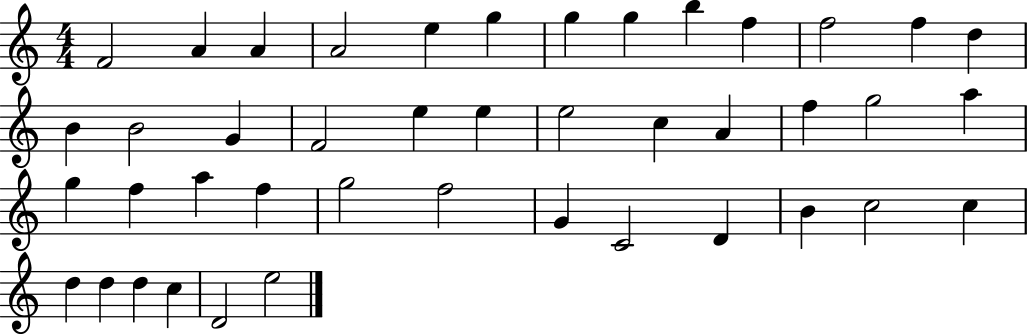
{
  \clef treble
  \numericTimeSignature
  \time 4/4
  \key c \major
  f'2 a'4 a'4 | a'2 e''4 g''4 | g''4 g''4 b''4 f''4 | f''2 f''4 d''4 | \break b'4 b'2 g'4 | f'2 e''4 e''4 | e''2 c''4 a'4 | f''4 g''2 a''4 | \break g''4 f''4 a''4 f''4 | g''2 f''2 | g'4 c'2 d'4 | b'4 c''2 c''4 | \break d''4 d''4 d''4 c''4 | d'2 e''2 | \bar "|."
}